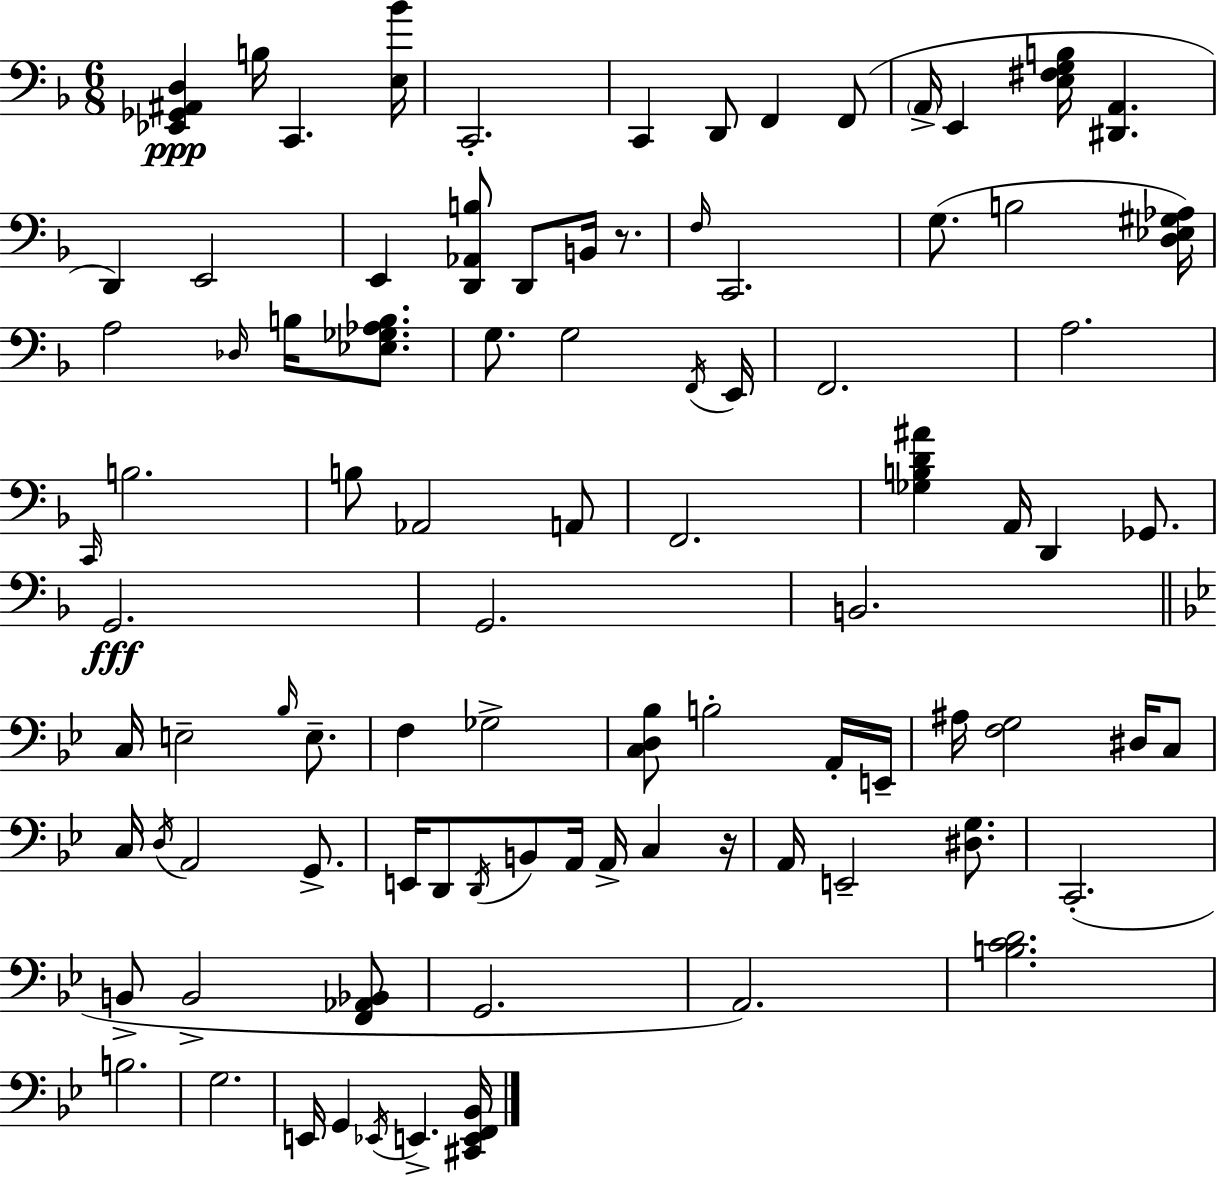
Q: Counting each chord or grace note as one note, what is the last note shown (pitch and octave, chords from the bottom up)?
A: [C#2,E2,F2,Bb2]